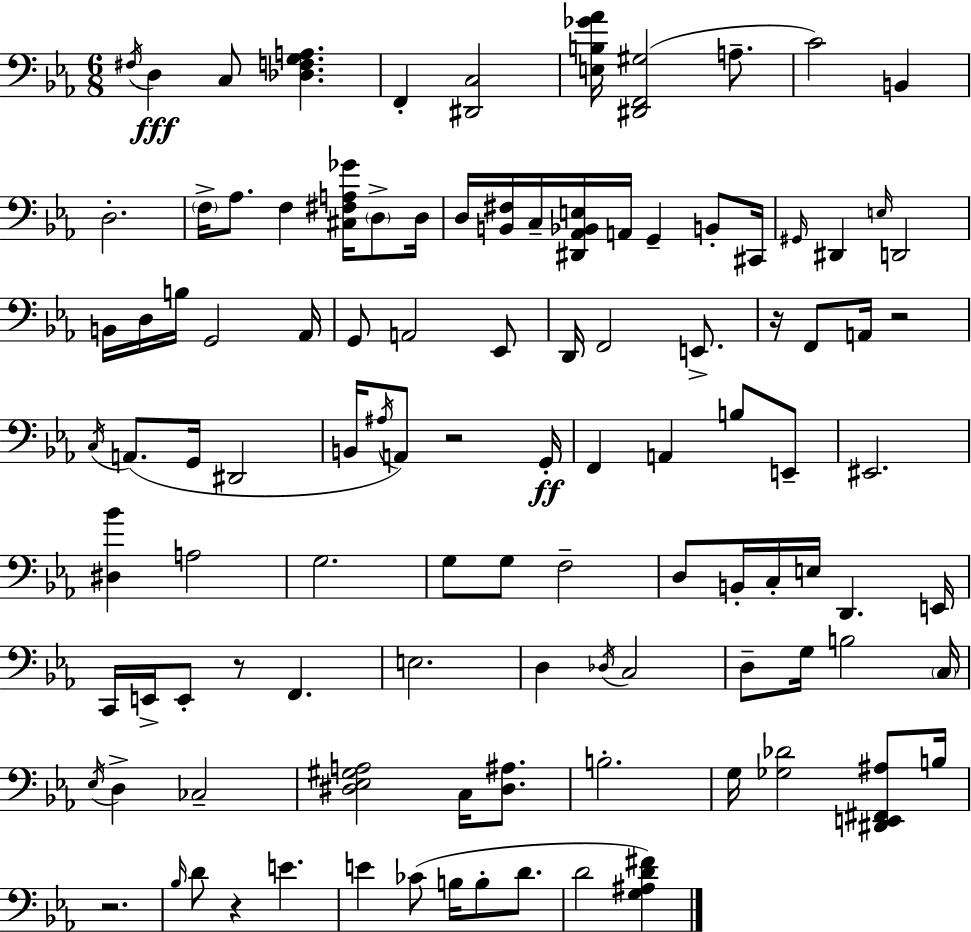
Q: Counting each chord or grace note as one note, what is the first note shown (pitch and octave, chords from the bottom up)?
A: F#3